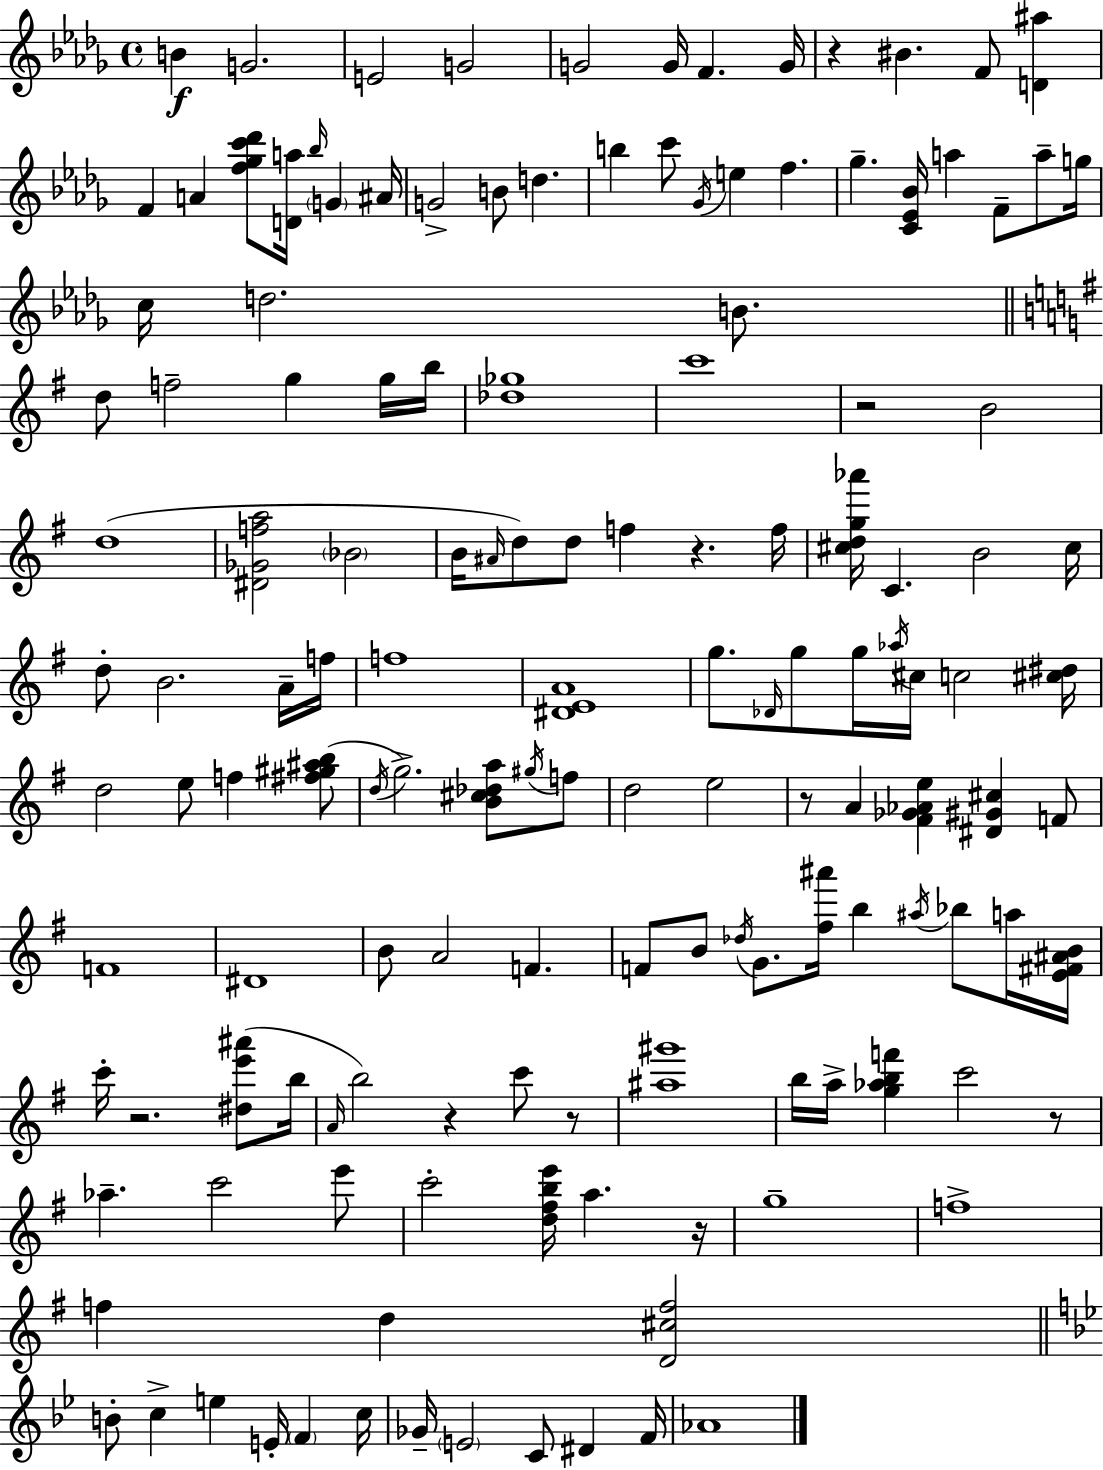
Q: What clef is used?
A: treble